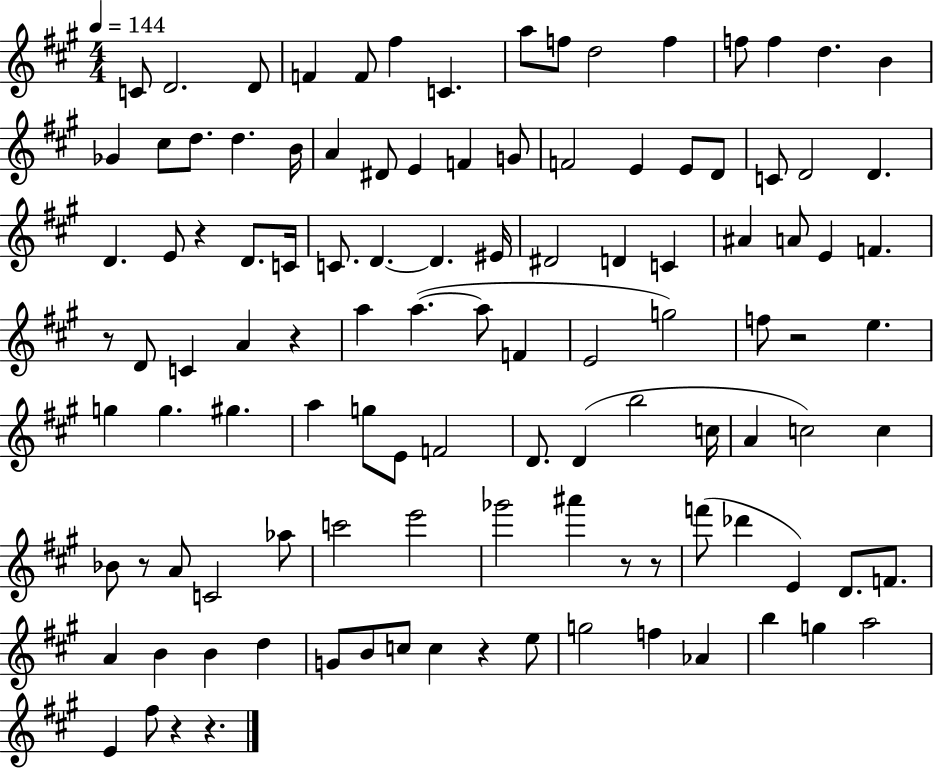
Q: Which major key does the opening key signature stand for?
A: A major